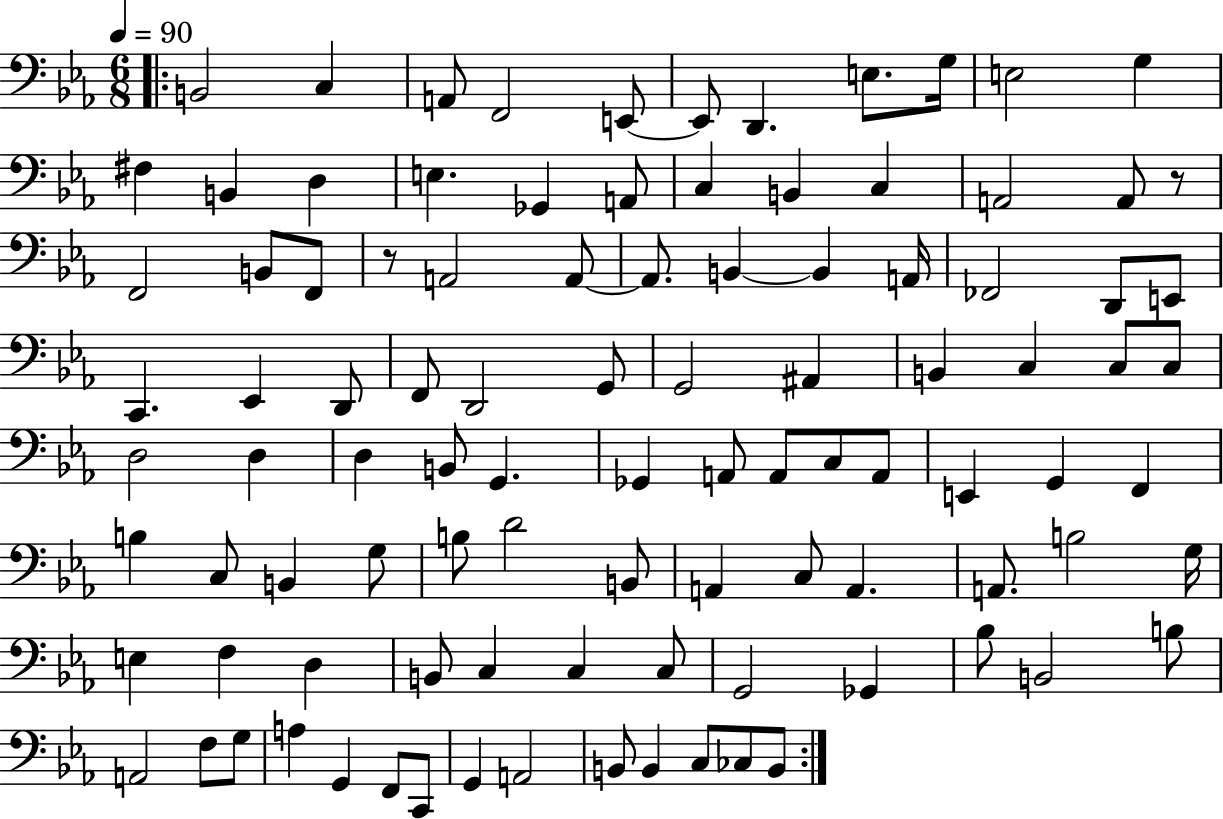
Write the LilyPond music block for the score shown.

{
  \clef bass
  \numericTimeSignature
  \time 6/8
  \key ees \major
  \tempo 4 = 90
  \repeat volta 2 { \bar ".|:" b,2 c4 | a,8 f,2 e,8~ | e,8 d,4. e8. g16 | e2 g4 | \break fis4 b,4 d4 | e4. ges,4 a,8 | c4 b,4 c4 | a,2 a,8 r8 | \break f,2 b,8 f,8 | r8 a,2 a,8~ | a,8. b,4~ b,4 a,16 | fes,2 d,8 e,8 | \break c,4. ees,4 d,8 | f,8 d,2 g,8 | g,2 ais,4 | b,4 c4 c8 c8 | \break d2 d4 | d4 b,8 g,4. | ges,4 a,8 a,8 c8 a,8 | e,4 g,4 f,4 | \break b4 c8 b,4 g8 | b8 d'2 b,8 | a,4 c8 a,4. | a,8. b2 g16 | \break e4 f4 d4 | b,8 c4 c4 c8 | g,2 ges,4 | bes8 b,2 b8 | \break a,2 f8 g8 | a4 g,4 f,8 c,8 | g,4 a,2 | b,8 b,4 c8 ces8 b,8 | \break }
}